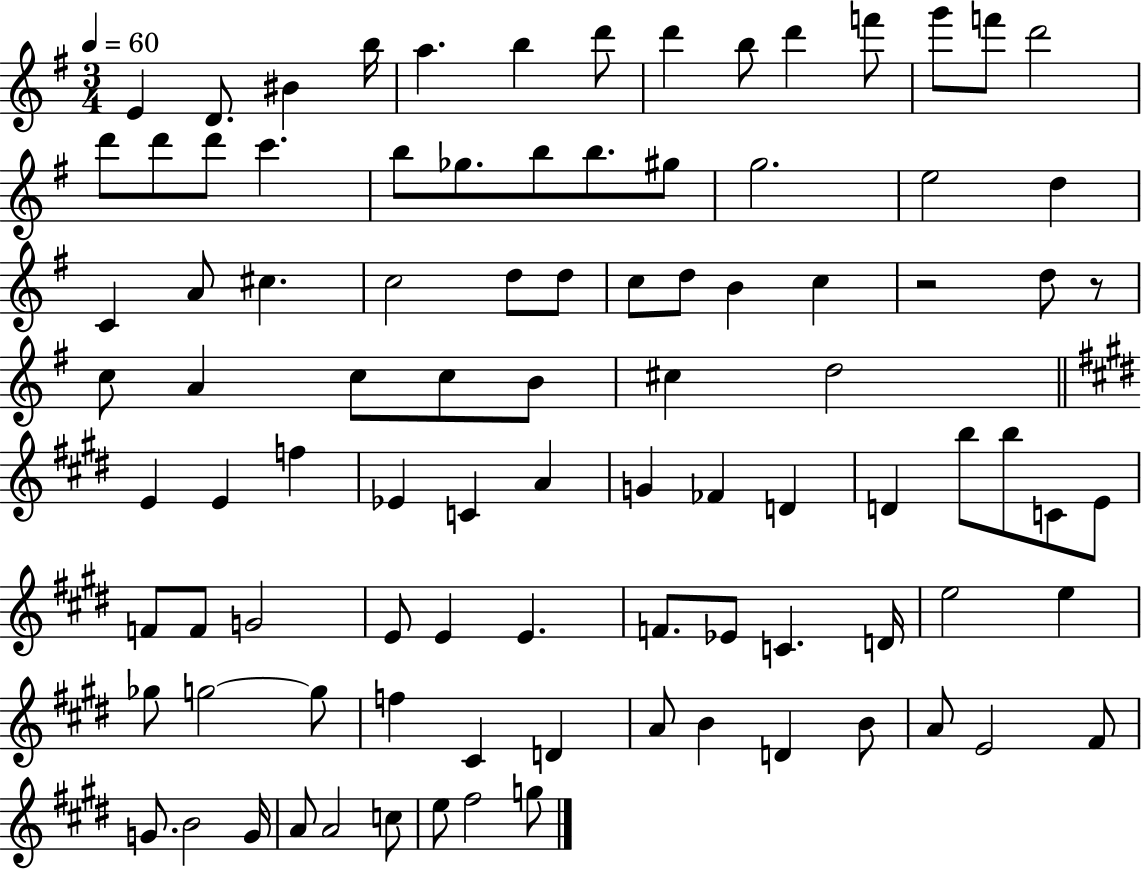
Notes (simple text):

E4/q D4/e. B#4/q B5/s A5/q. B5/q D6/e D6/q B5/e D6/q F6/e G6/e F6/e D6/h D6/e D6/e D6/e C6/q. B5/e Gb5/e. B5/e B5/e. G#5/e G5/h. E5/h D5/q C4/q A4/e C#5/q. C5/h D5/e D5/e C5/e D5/e B4/q C5/q R/h D5/e R/e C5/e A4/q C5/e C5/e B4/e C#5/q D5/h E4/q E4/q F5/q Eb4/q C4/q A4/q G4/q Fb4/q D4/q D4/q B5/e B5/e C4/e E4/e F4/e F4/e G4/h E4/e E4/q E4/q. F4/e. Eb4/e C4/q. D4/s E5/h E5/q Gb5/e G5/h G5/e F5/q C#4/q D4/q A4/e B4/q D4/q B4/e A4/e E4/h F#4/e G4/e. B4/h G4/s A4/e A4/h C5/e E5/e F#5/h G5/e